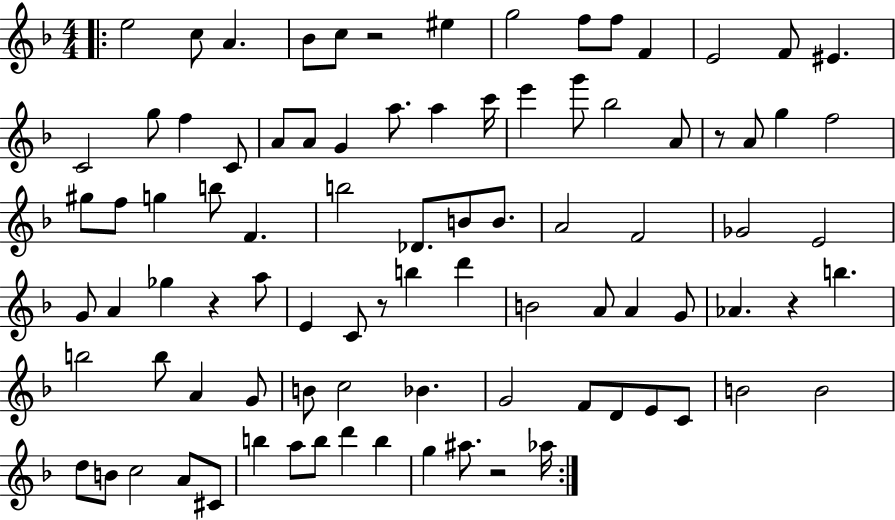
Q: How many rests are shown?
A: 6